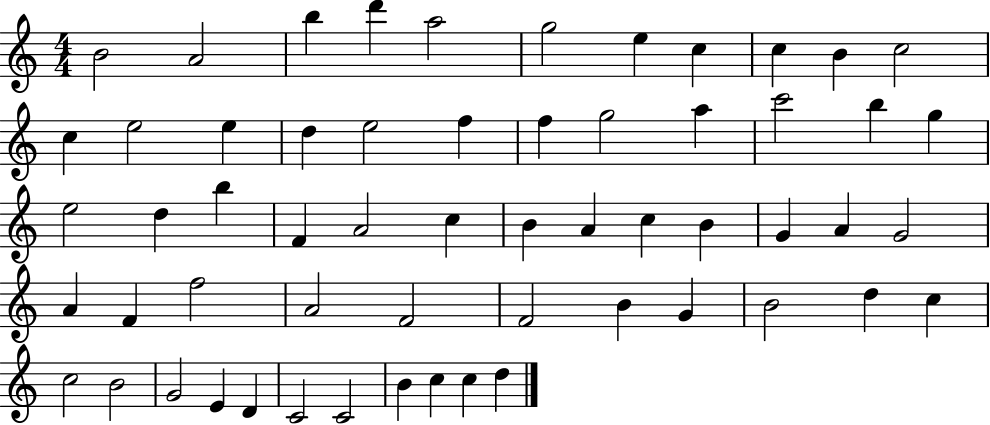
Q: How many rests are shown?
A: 0